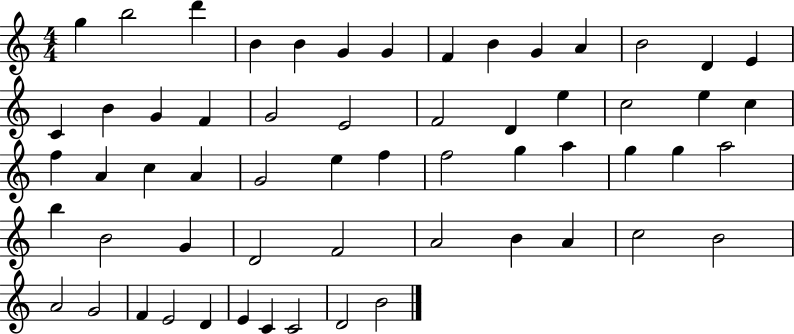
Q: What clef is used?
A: treble